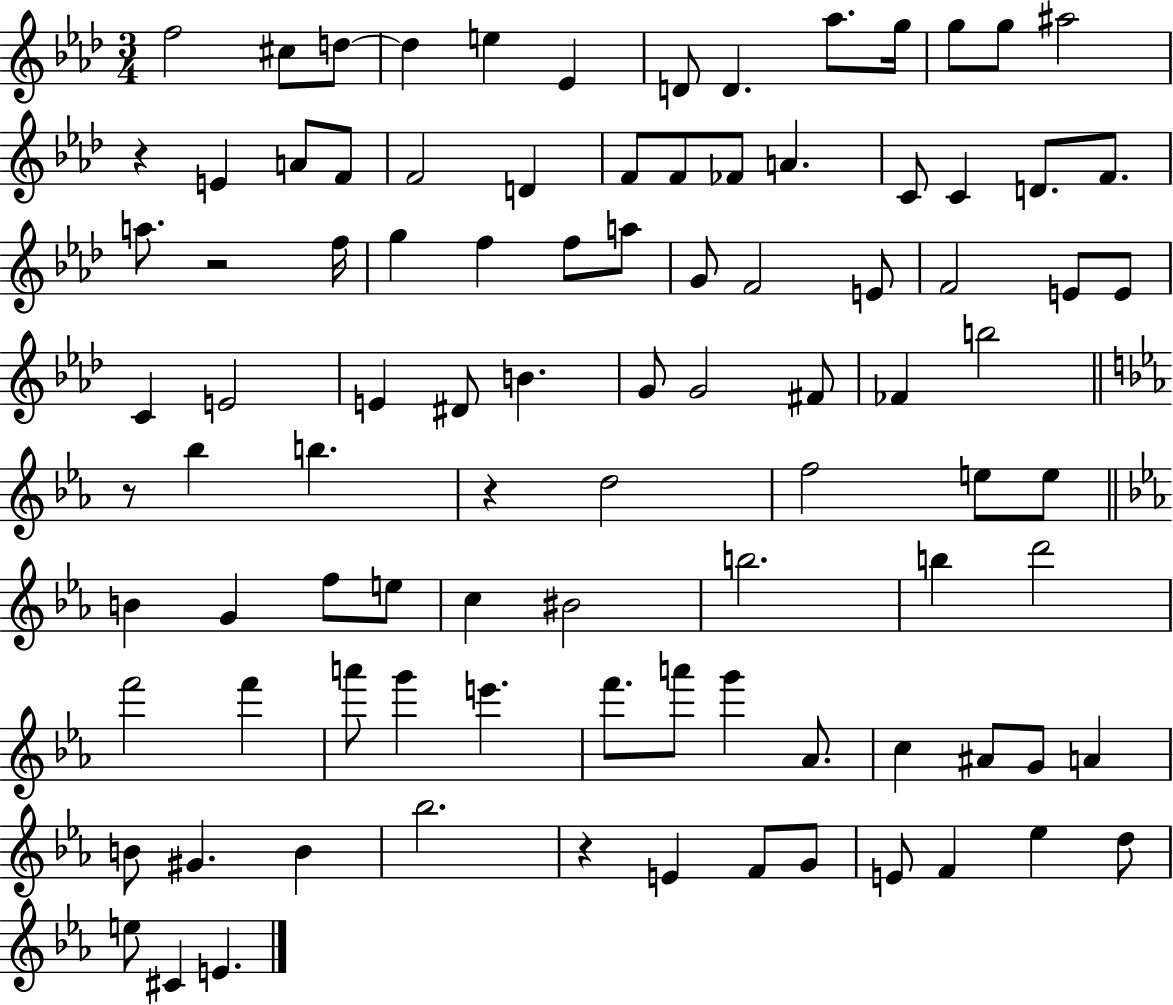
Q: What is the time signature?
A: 3/4